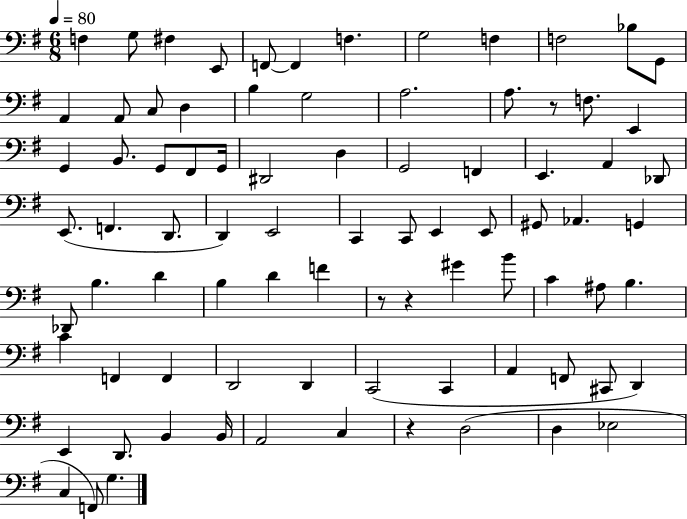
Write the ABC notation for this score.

X:1
T:
M:6/8
L:1/8
Q:1/4=80
K:G clef=bass
=F,2 G, ^F,2 E,, | =F,,- =F,,2 =F,3 | G,4 =F,2 | =F,4 _B, G,, |
A,,2 A,, C, D,2 | B,2 G,4 | A,6 | A,3/2 z =F,3/2 E,,2 |
G,,2 B,,3/2 G,, F,, G,,/2 | ^D,,4 =D,2 | G,,4 =F,,2 | E,,3 A,,2 _D,, |
(E,,3/2 =F,,3 D,,3/2 | D,,2) E,,4 | C,,2 C,, E,,2 E,, | ^G,, _A,,3 =G,,2 |
_D,, B,3 =D2 | B,2 D2 =F2 | z z2 ^G2 B | C2 ^A, B,3 |
C2 =F,,2 =F,,2 | D,,4 D,,2 | (C,,4 C,,2 | A,,2 =F,, ^C,, D,,2) |
E,,2 D,,3/2 B,,2 B,,/2 | A,,4 C,2 | z2 (D,4 | D,2 _E,4 |
C,2 =F,,) G,3 |]